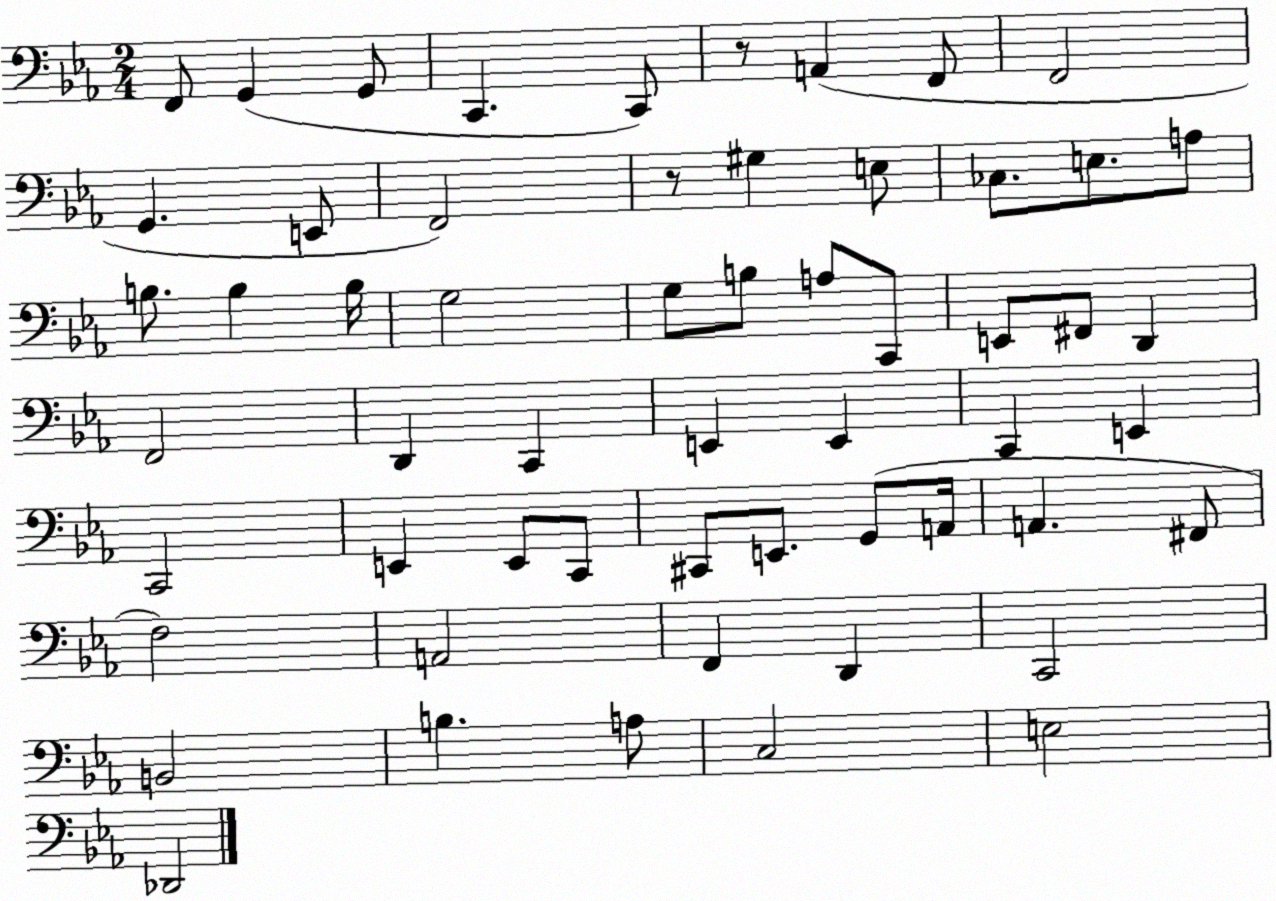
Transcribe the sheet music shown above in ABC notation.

X:1
T:
M:2/4
L:1/8
K:Eb clef=bass
F,, (G,,2 G,, | C,,3 C,,) | z (=A,,2 F,, | F,,4 |
G,,3 =E,, | F,,4) | z ^G,2 =E, | _C,3/2 =E,3/2 =A, |
=B,3/2 =B,2 =B,/2 | G,4 | G, =B, =A, C,, | =E,, ^F,, D,,2 |
F,,4 | D,,2 C,,2 | =E,,2 =E,,2 | C,,2 =E,,2 |
C,,4 | =E,,2 =E,, C,, | ^C,, =E,,3/2 (G,, =A,,/2 | =A,,3 ^F,, |
F,4) | =A,,4 | F,,2 D,,2 | C,,4 |
=B,,4 | =B,3 =A, | C,4 | =E,4 |
_D,,4 |]